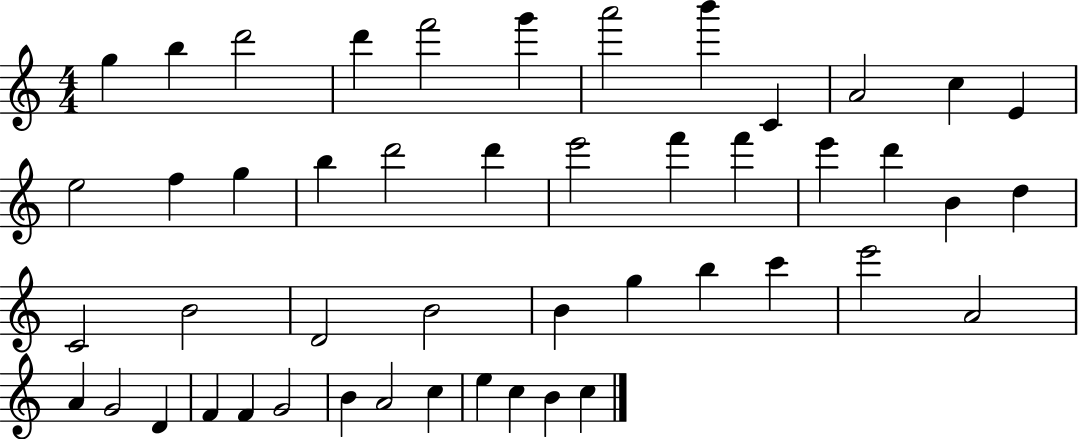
{
  \clef treble
  \numericTimeSignature
  \time 4/4
  \key c \major
  g''4 b''4 d'''2 | d'''4 f'''2 g'''4 | a'''2 b'''4 c'4 | a'2 c''4 e'4 | \break e''2 f''4 g''4 | b''4 d'''2 d'''4 | e'''2 f'''4 f'''4 | e'''4 d'''4 b'4 d''4 | \break c'2 b'2 | d'2 b'2 | b'4 g''4 b''4 c'''4 | e'''2 a'2 | \break a'4 g'2 d'4 | f'4 f'4 g'2 | b'4 a'2 c''4 | e''4 c''4 b'4 c''4 | \break \bar "|."
}